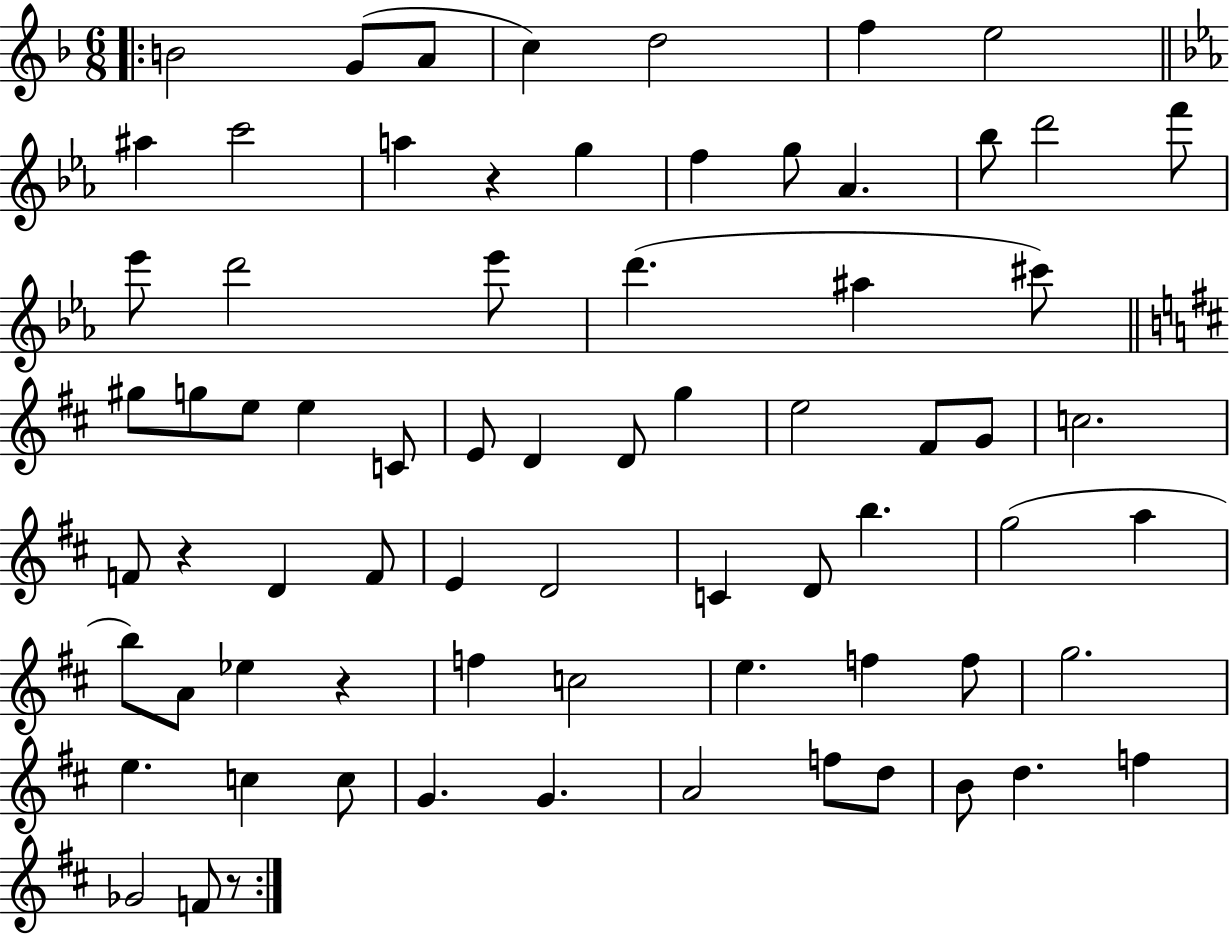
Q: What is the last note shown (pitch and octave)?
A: F4